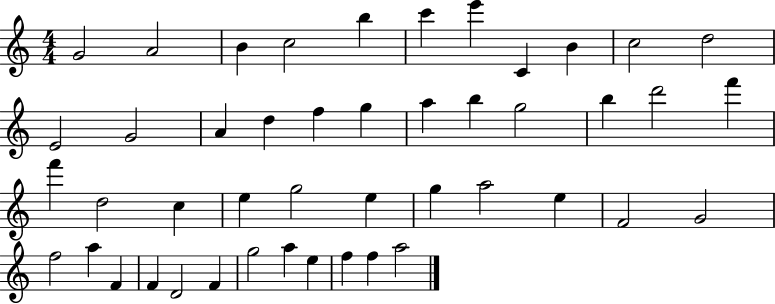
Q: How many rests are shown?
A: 0